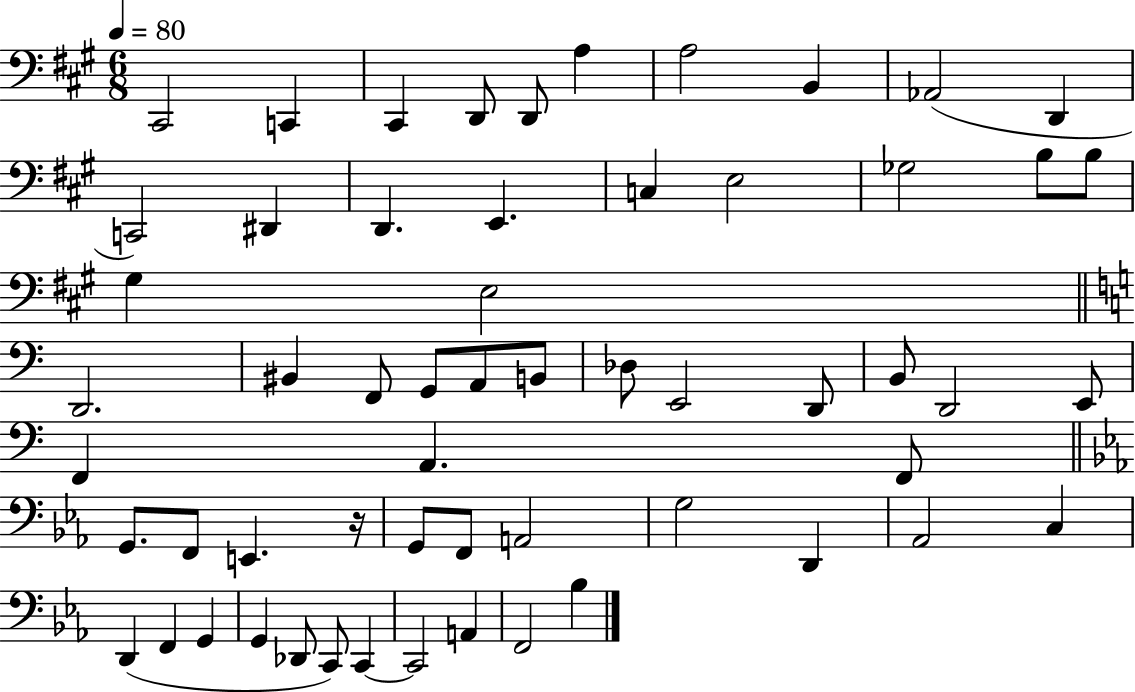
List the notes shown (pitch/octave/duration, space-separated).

C#2/h C2/q C#2/q D2/e D2/e A3/q A3/h B2/q Ab2/h D2/q C2/h D#2/q D2/q. E2/q. C3/q E3/h Gb3/h B3/e B3/e G#3/q E3/h D2/h. B#2/q F2/e G2/e A2/e B2/e Db3/e E2/h D2/e B2/e D2/h E2/e F2/q A2/q. F2/e G2/e. F2/e E2/q. R/s G2/e F2/e A2/h G3/h D2/q Ab2/h C3/q D2/q F2/q G2/q G2/q Db2/e C2/e C2/q C2/h A2/q F2/h Bb3/q